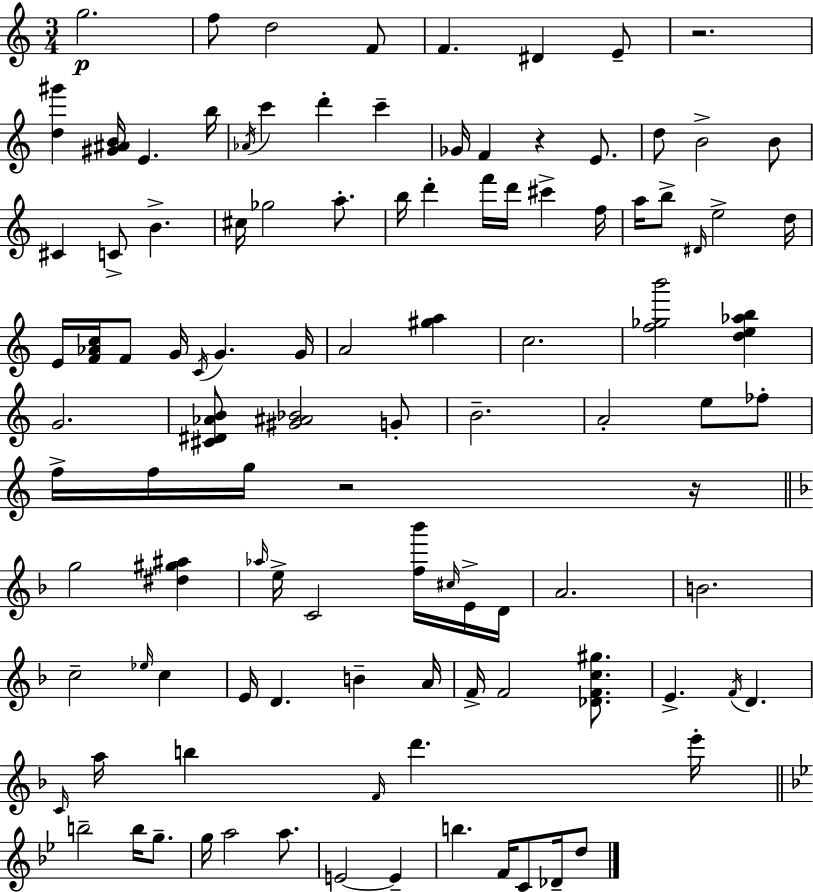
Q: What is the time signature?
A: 3/4